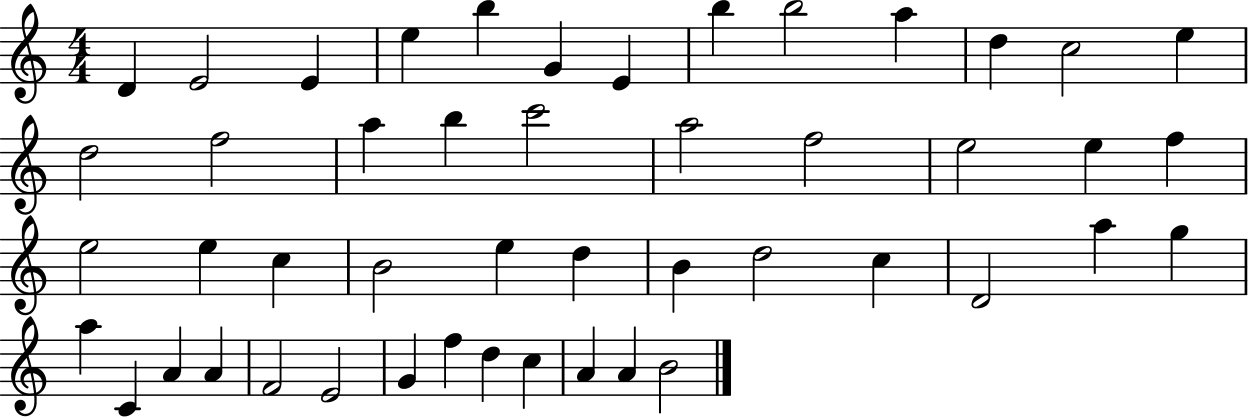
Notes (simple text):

D4/q E4/h E4/q E5/q B5/q G4/q E4/q B5/q B5/h A5/q D5/q C5/h E5/q D5/h F5/h A5/q B5/q C6/h A5/h F5/h E5/h E5/q F5/q E5/h E5/q C5/q B4/h E5/q D5/q B4/q D5/h C5/q D4/h A5/q G5/q A5/q C4/q A4/q A4/q F4/h E4/h G4/q F5/q D5/q C5/q A4/q A4/q B4/h